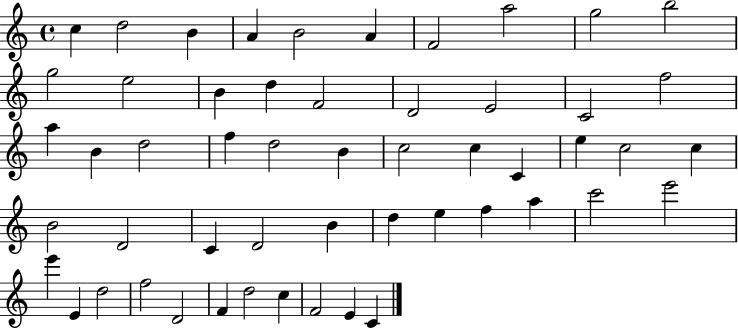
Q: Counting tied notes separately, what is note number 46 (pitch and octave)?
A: F5